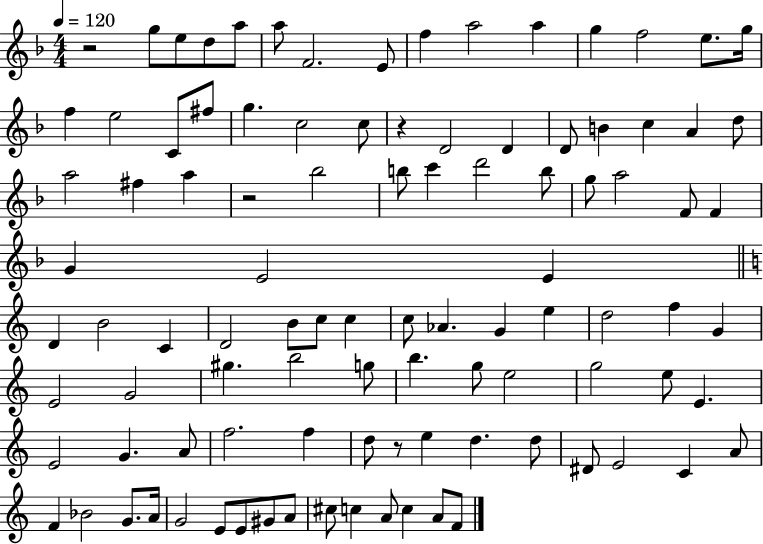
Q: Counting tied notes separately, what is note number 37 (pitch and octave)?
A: G5